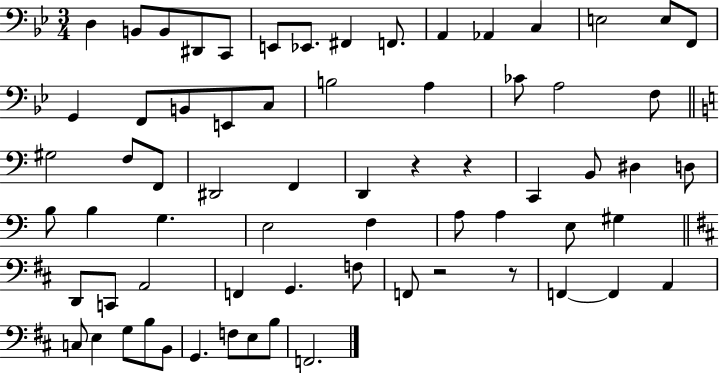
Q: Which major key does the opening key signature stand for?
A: Bb major